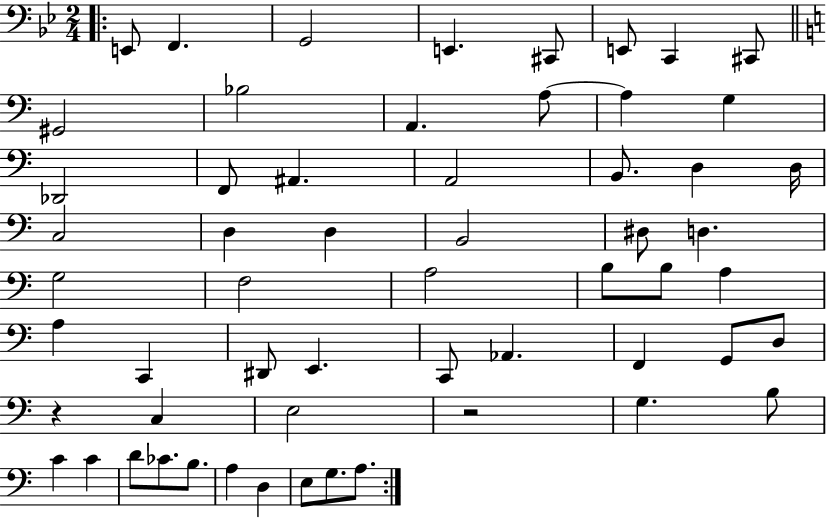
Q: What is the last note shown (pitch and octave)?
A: A3